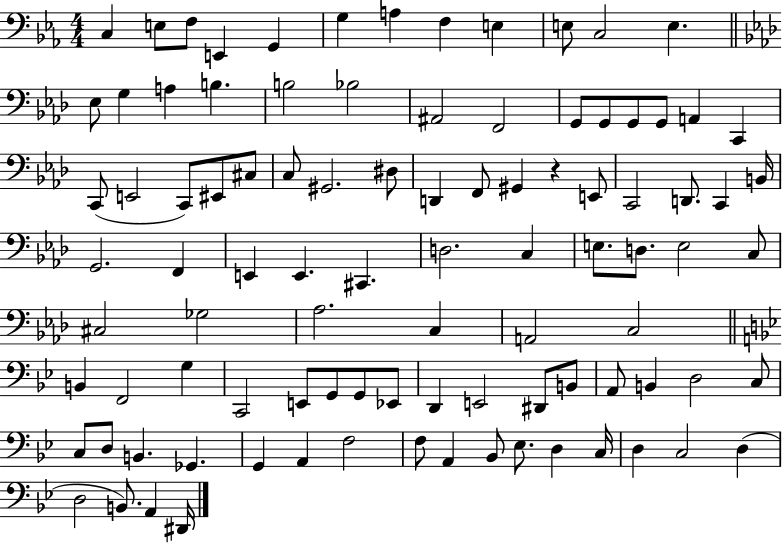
C3/q E3/e F3/e E2/q G2/q G3/q A3/q F3/q E3/q E3/e C3/h E3/q. Eb3/e G3/q A3/q B3/q. B3/h Bb3/h A#2/h F2/h G2/e G2/e G2/e G2/e A2/q C2/q C2/e E2/h C2/e E#2/e C#3/e C3/e G#2/h. D#3/e D2/q F2/e G#2/q R/q E2/e C2/h D2/e. C2/q B2/s G2/h. F2/q E2/q E2/q. C#2/q. D3/h. C3/q E3/e. D3/e. E3/h C3/e C#3/h Gb3/h Ab3/h. C3/q A2/h C3/h B2/q F2/h G3/q C2/h E2/e G2/e G2/e Eb2/e D2/q E2/h D#2/e B2/e A2/e B2/q D3/h C3/e C3/e D3/e B2/q. Gb2/q. G2/q A2/q F3/h F3/e A2/q Bb2/e Eb3/e. D3/q C3/s D3/q C3/h D3/q D3/h B2/e. A2/q D#2/s